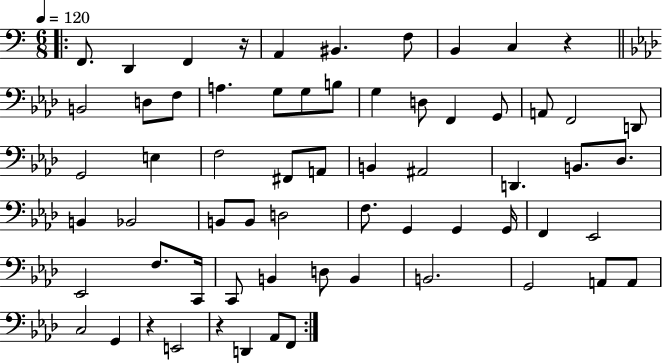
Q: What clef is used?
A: bass